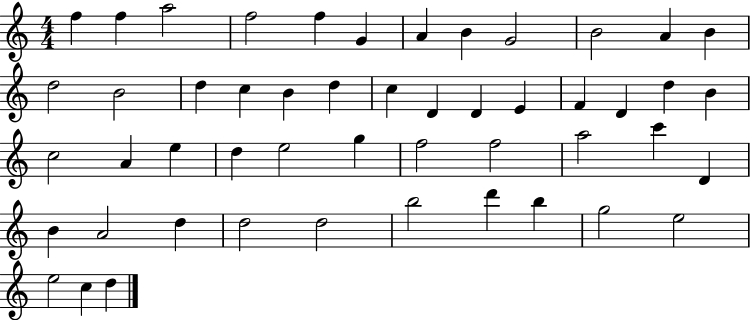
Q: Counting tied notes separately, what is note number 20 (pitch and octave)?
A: D4